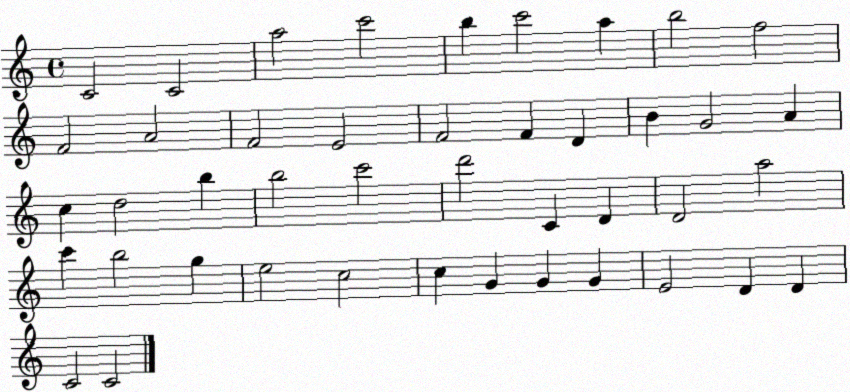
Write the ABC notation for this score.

X:1
T:
M:C
L:1/8
K:C
C4 C4 | a4 c'4 | b2 c'4 a2 | b4 f4 |
F4 A4 | F4 E4 | F4 F2 D2 | B2 G4 A2 |
c2 d4 b2 | b4 c'4 | d'4 C2 D2 | D4 a4 |
c'2 b4 g2 | e4 c4 | c2 G2 G2 G2 | E4 D2 D2 |
C4 C4 |]